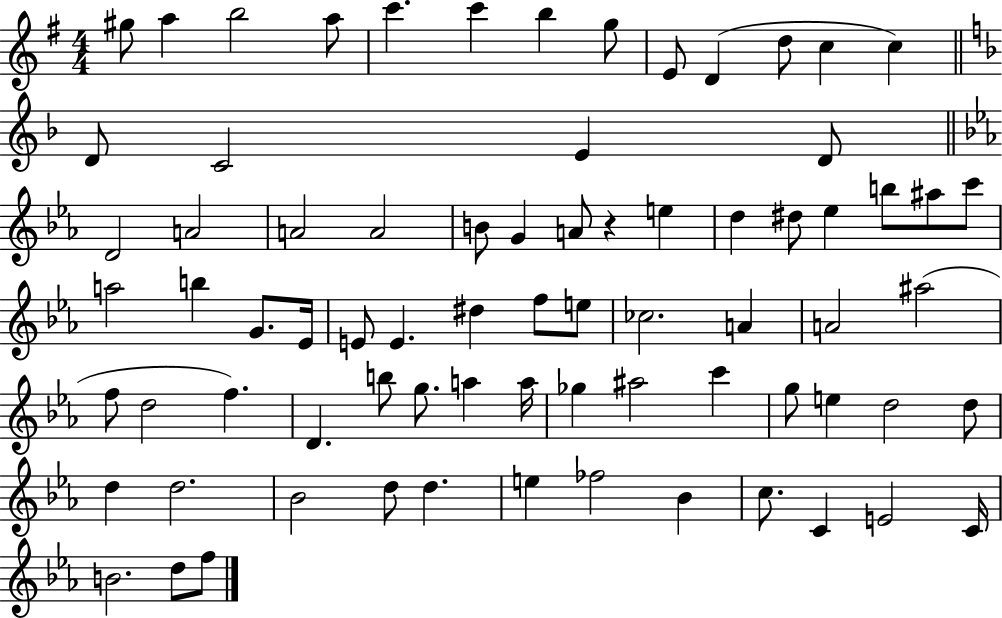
X:1
T:
M:4/4
L:1/8
K:G
^g a2 b4 a | c'3 c'2 b2 g | E (D2 d c2 c2) ||
K:F
D C4 E2 D ||
K:Eb
D4 =A4 | =A4 =A4 | =B G2 =A z2 =e2 | d2 ^d e2 =b ^a c' |
=a4 =b2 G3/2 E/2 | =E =E3 ^d2 f =e | _c6 =A2 | =A4 (^a4 |
f d4 f3) | D3 =b g3/2 =a2 =a/2 | _g2 ^a4 c'2 | g =e2 d4 d |
d2 d6 | B4 d d3 | =e2 _f4 B2 | c3/2 C2 =E4 C/2 |
=B6 d f |]